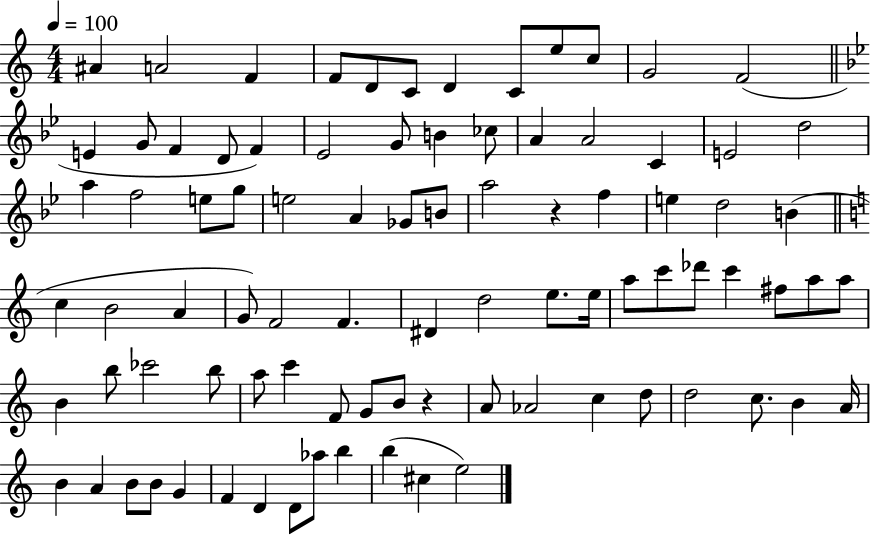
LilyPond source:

{
  \clef treble
  \numericTimeSignature
  \time 4/4
  \key c \major
  \tempo 4 = 100
  ais'4 a'2 f'4 | f'8 d'8 c'8 d'4 c'8 e''8 c''8 | g'2 f'2( | \bar "||" \break \key bes \major e'4 g'8 f'4 d'8 f'4) | ees'2 g'8 b'4 ces''8 | a'4 a'2 c'4 | e'2 d''2 | \break a''4 f''2 e''8 g''8 | e''2 a'4 ges'8 b'8 | a''2 r4 f''4 | e''4 d''2 b'4( | \break \bar "||" \break \key c \major c''4 b'2 a'4 | g'8) f'2 f'4. | dis'4 d''2 e''8. e''16 | a''8 c'''8 des'''8 c'''4 fis''8 a''8 a''8 | \break b'4 b''8 ces'''2 b''8 | a''8 c'''4 f'8 g'8 b'8 r4 | a'8 aes'2 c''4 d''8 | d''2 c''8. b'4 a'16 | \break b'4 a'4 b'8 b'8 g'4 | f'4 d'4 d'8 aes''8 b''4 | b''4( cis''4 e''2) | \bar "|."
}